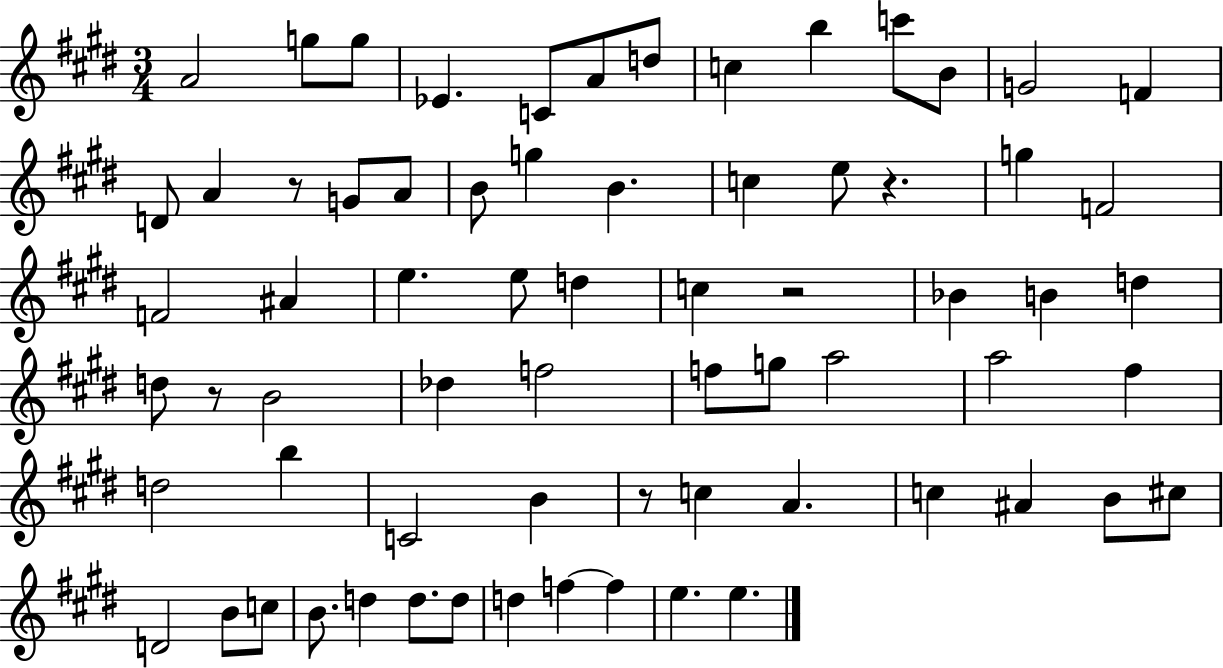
X:1
T:
M:3/4
L:1/8
K:E
A4 =g =g | _E3 =C A =d | =c2 b2 =c' B | =G4 =F2 |
=D A2 z =G A | B =g2 B3 | =c2 e z3 | =g2 =F4 |
=F4 ^A2 | e3 e =d2 | =c2 z4 | _B2 =B2 =d2 |
=d z B4 | _d2 =f4 | =f =g a4 | a4 f2 |
=d4 b2 | =C4 B2 | z =c2 A3 | =c2 ^A2 B ^c |
=D4 B =c | B3/2 =d2 =d3/2 =d | =d2 =f2- =f2 | e3 e3 |]